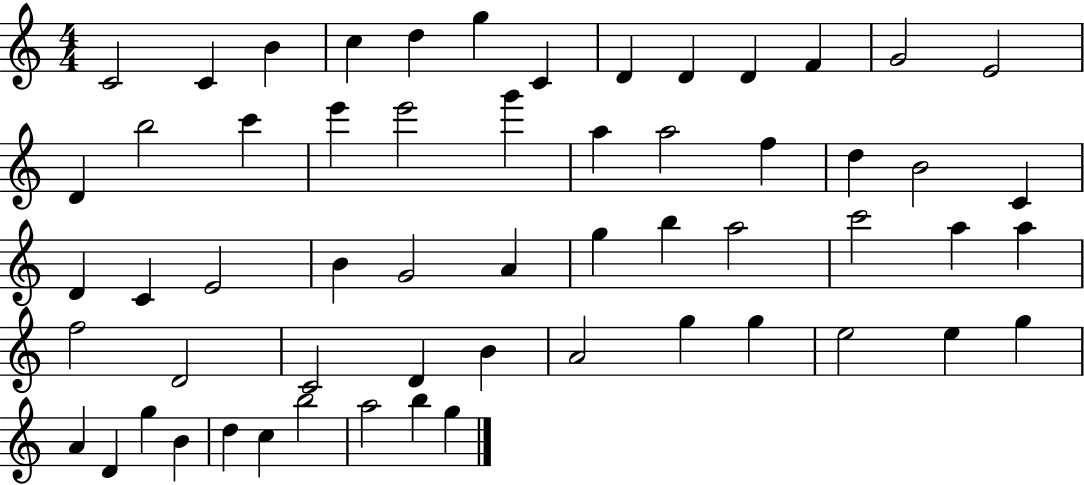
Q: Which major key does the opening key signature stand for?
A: C major